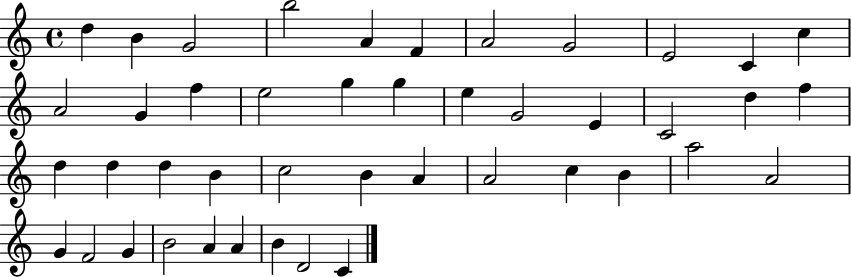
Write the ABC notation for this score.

X:1
T:
M:C
L:1/8
K:C
d2 B2 G4 | b4 A2 F2 | A4 G4 | E4 C2 c2 |
A4 G2 f2 | e4 g2 g2 | e2 G4 E2 | C4 d2 f2 |
d2 d2 d2 B2 | c4 B2 A2 | A4 c2 B2 | a4 A4 |
G2 F4 G2 | B4 A2 A2 | B2 D4 C2 |]